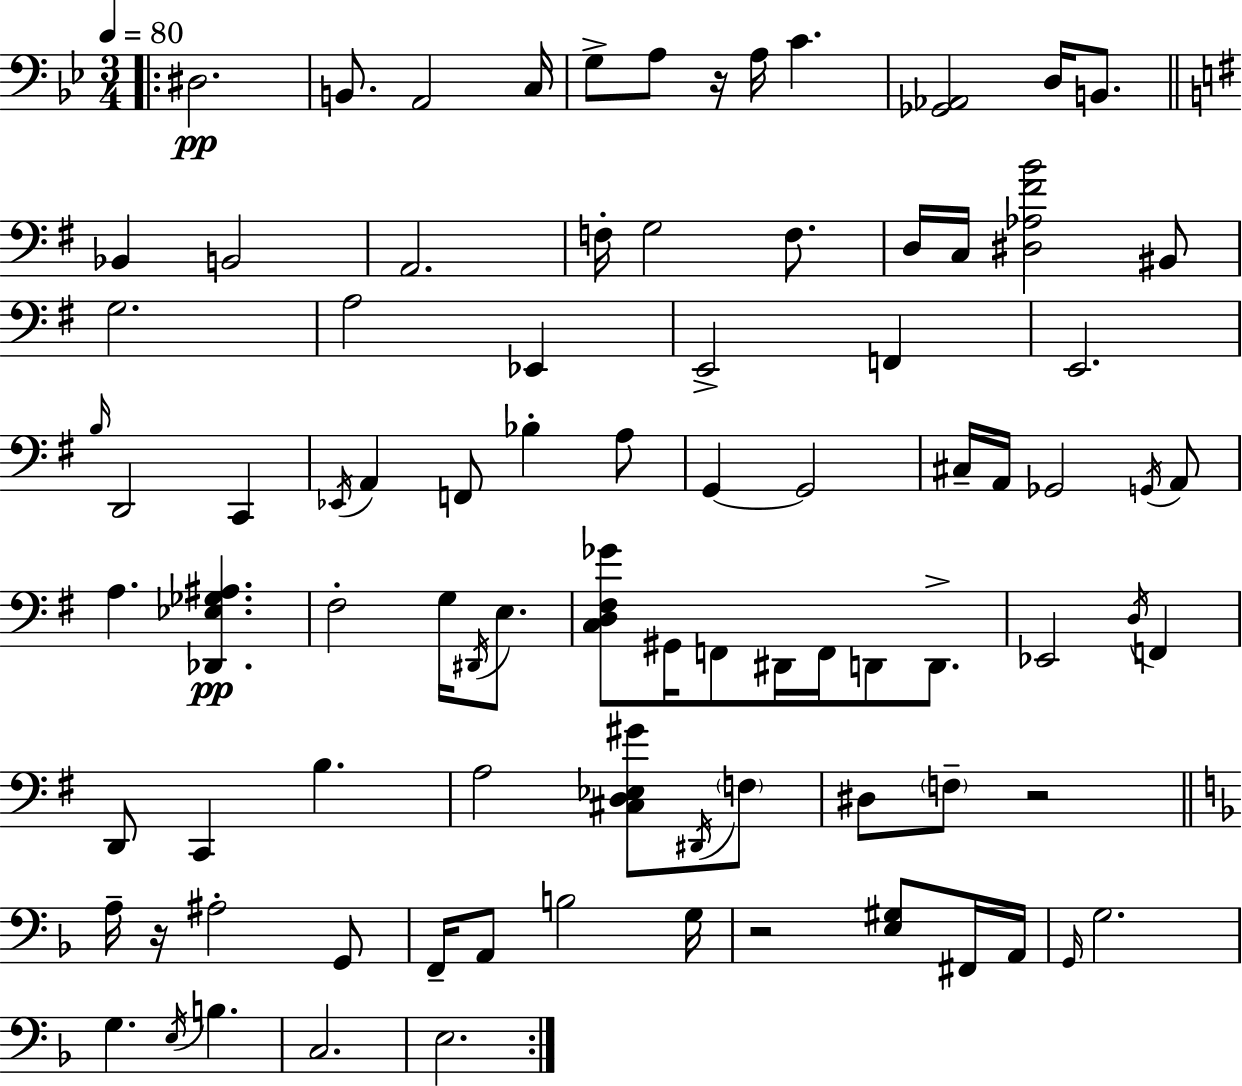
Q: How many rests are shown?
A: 4